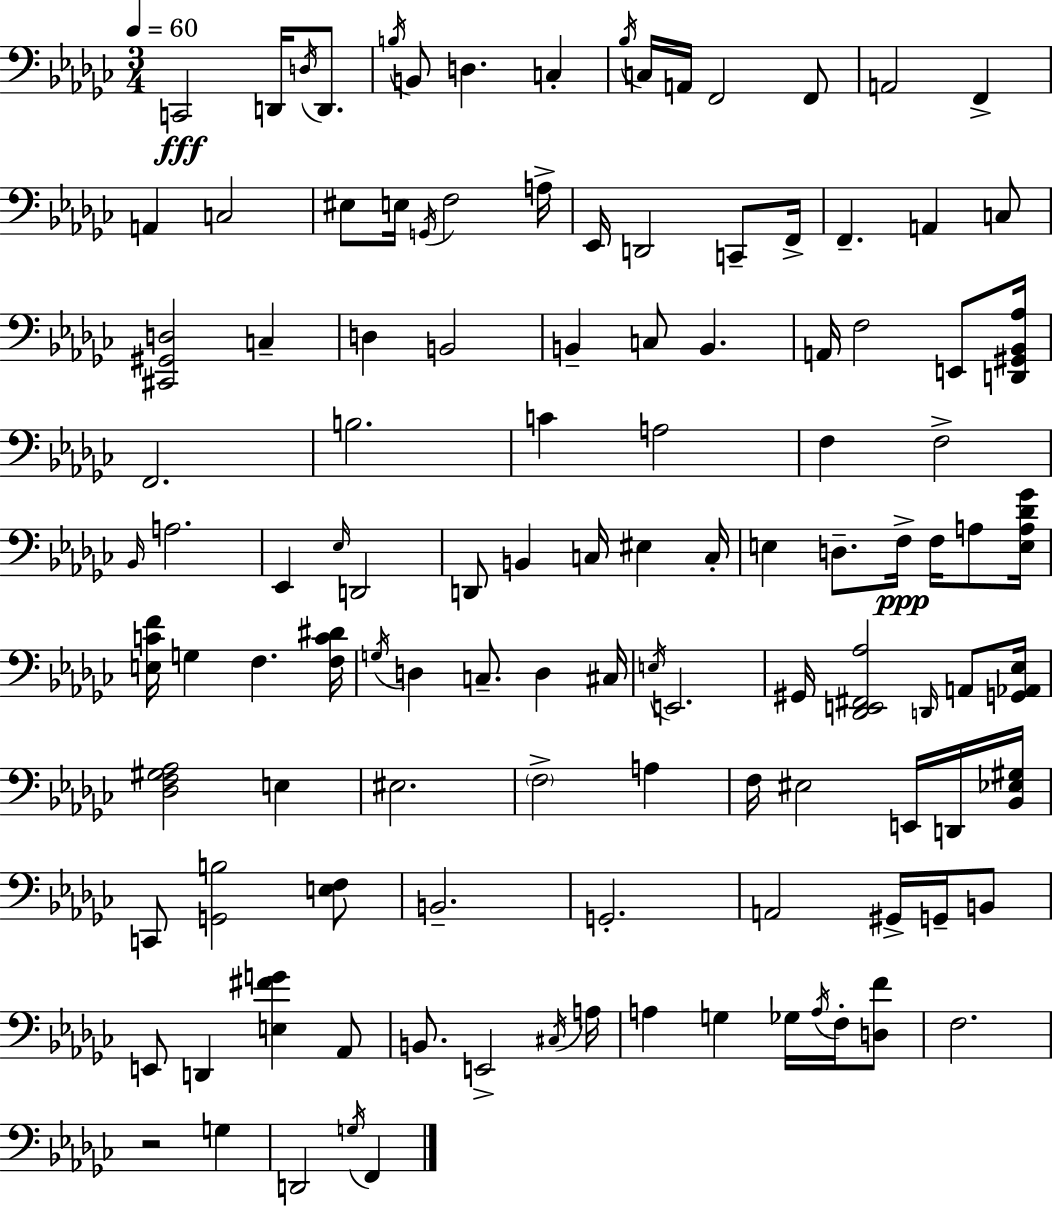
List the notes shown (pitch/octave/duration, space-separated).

C2/h D2/s {D3/s} D2/e. {B3/s} B2/e D3/q. C3/q {Bb3/s} C3/s A2/s F2/h F2/e A2/h F2/q A2/q C3/h E#3/e E3/s {G2/s} F3/h A3/s Eb2/s D2/h C2/e F2/s F2/q. A2/q C3/e [C#2,G#2,D3]/h C3/q D3/q B2/h B2/q C3/e B2/q. A2/s F3/h E2/e [D2,G#2,Bb2,Ab3]/s F2/h. B3/h. C4/q A3/h F3/q F3/h {Bb2/s} A3/h. Eb2/q {Eb3/s} D2/h D2/e B2/q C3/s E#3/q C3/s E3/q D3/e. F3/s F3/s A3/e [E3,A3,Db4,Gb4]/s [E3,C4,F4]/s G3/q F3/q. [F3,C4,D#4]/s {G3/s} D3/q C3/e. D3/q C#3/s {E3/s} E2/h. G#2/s [Db2,E2,F#2,Ab3]/h {D2/s} A2/e [G2,Ab2,Eb3]/s [Db3,F3,G#3,Ab3]/h E3/q E#3/h. F3/h A3/q F3/s E#3/h E2/s D2/s [Bb2,Eb3,G#3]/s C2/e [G2,B3]/h [E3,F3]/e B2/h. G2/h. A2/h G#2/s G2/s B2/e E2/e D2/q [E3,F#4,G4]/q Ab2/e B2/e. E2/h {C#3/s} A3/s A3/q G3/q Gb3/s {A3/s} F3/s [D3,F4]/e F3/h. R/h G3/q D2/h {G3/s} F2/q